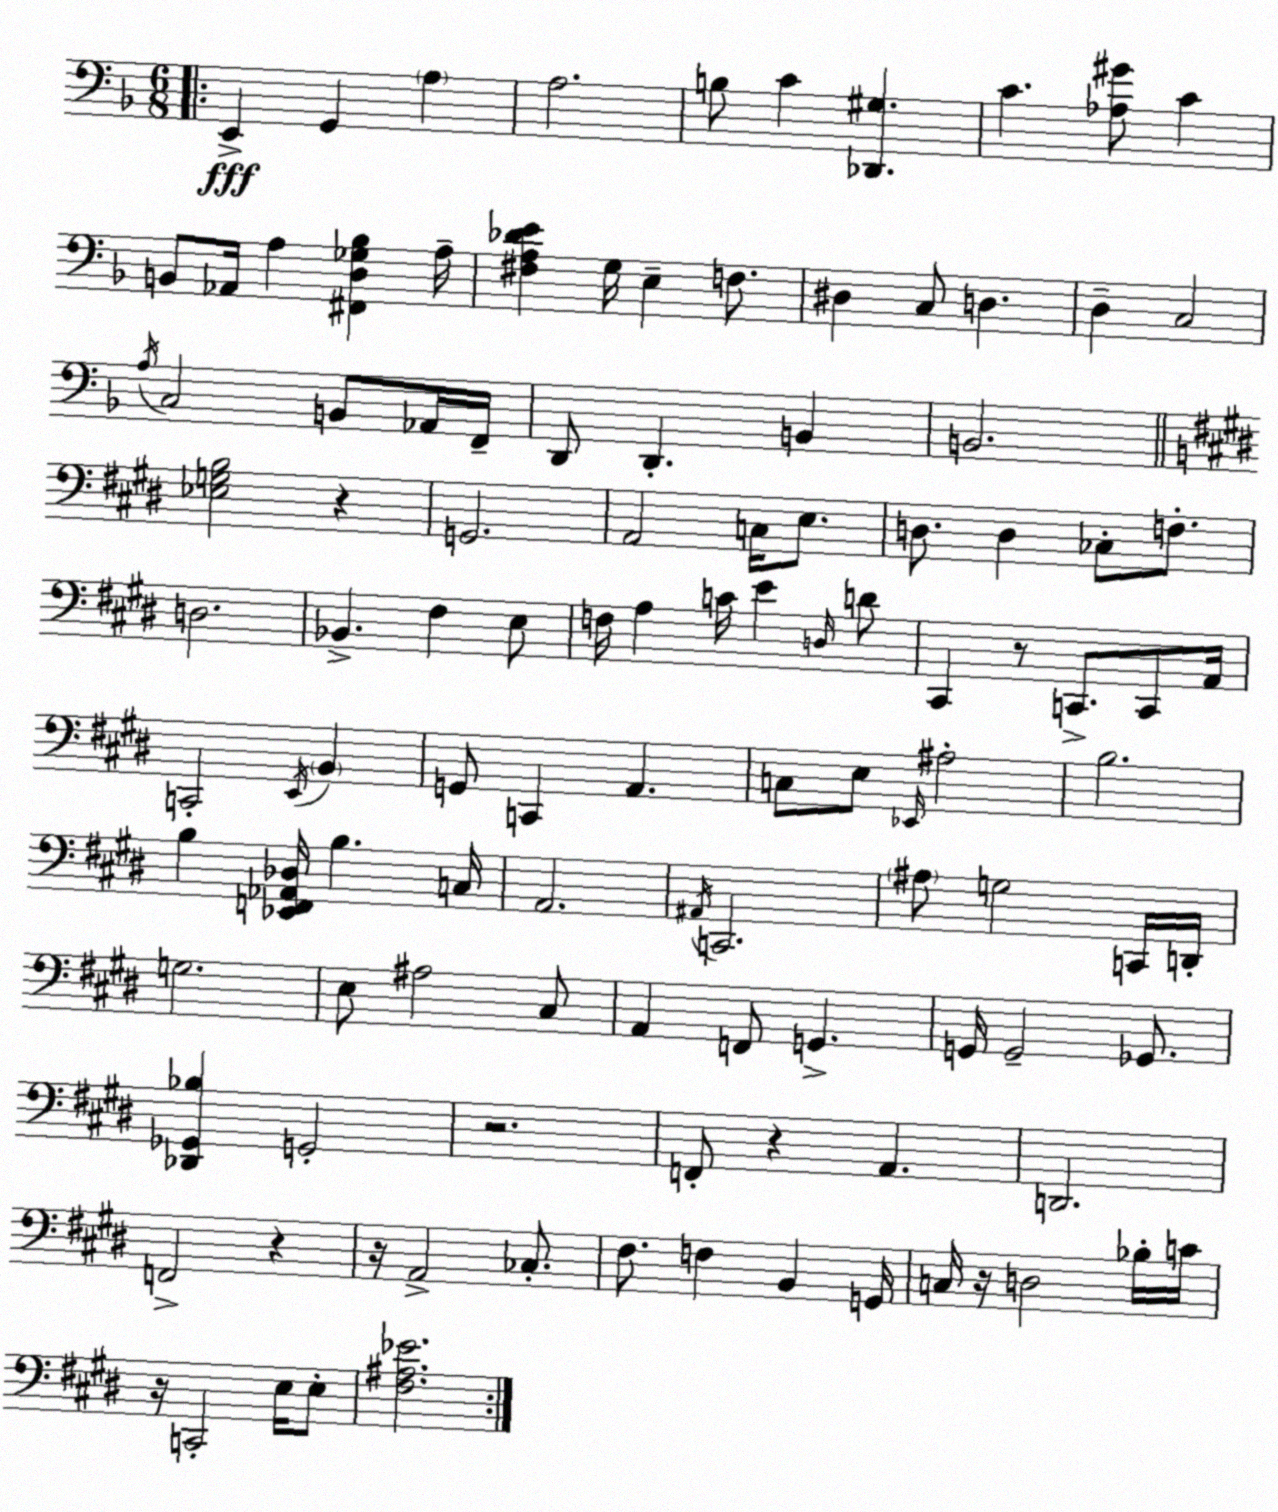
X:1
T:
M:6/8
L:1/8
K:F clef=bass
|: !fff!!accent!E,,2 G,,2 A,2 | A,6 | =B, C2 [_D,,^G,]3 | C3 [_A,^G] C2 |
=B,, _A,,/2 =A,2 [^F,,D,_G,_B,]2 !tenuto!=A,/2 | [^F,A,_DE]2 G,/2 !tenuto!E,2 =F,3/2 | ^D,2 C, =D,3 | !tenuto!D,2 C,4 |
{/A,/2} C,4 =B,, _A,,/2 !tenuto!F,,/2 | D,, .D,,3 =B,,2 | =B,,6 ||
K:E clef=bass
[_E,=G,B,]4 z2 | =G,,6 | A,,4 =C,/2 E,3/2 | =D,3/2 =D,2 ._C, .=F,3/2 |
=D,6 | !accent!_B,,3 F,2 E, | =F,/2 A,2 =C/2 E2 {=D,/2} =D | C,,2 z !accent!=C,,3/2 =C,, A,,/2 |
.=C,,4 {/E,,/2} B,,2 | =G,, =C,,2 A,,3 | =C, E, {_E,,/2} .^A,4 | B,6 |
B,2 [_E,,=F,,_A,,_D,]/2 B,3 =C,/2 | A,,6 | {/^A,,/2} =C,,6 | ^A, =G,4 =C,,/2 .=D,,/2 |
=G,6 | E, ^A,4 C, | A,,2 =F,, !accent!=G,,3 | =G,,/2 !tenuto!=G,,4 _G,,3/2 |
[_D,,_G,,_B,]2 .=G,,4 | z6 | .=F,, z2 A,,3 | =D,,6 |
!accent!=F,,4 z2 | z/2 !accent!A,,4 ._C,3/2 | F,3/2 =F,2 B,,2 =G,,/2 | =C,/2 z/2 =D,4 ._B,/2 =C/2 |
z/2 .=C,,4 E,/2 .E, | [F,^A,_E]6 :|